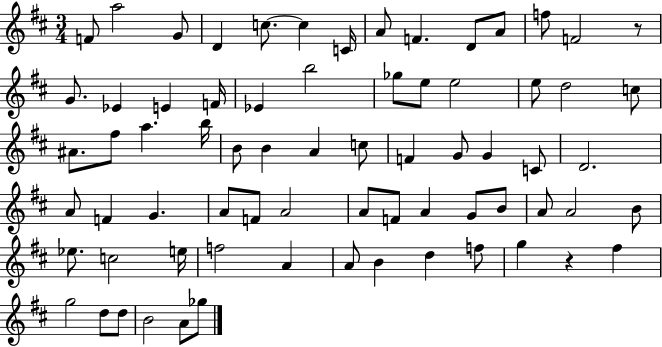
X:1
T:
M:3/4
L:1/8
K:D
=F a4 G | D2 =c3/2- =c2 =C/2 | A =F3 D A | =f =F4 z |
G3/2 _E2 =E2 =F/2 | _E2 b4 | _g e e4 | e d4 =c |
^A3/2 f =a3 b/2 | B B2 A2 =c | =F2 G G2 =C | D6 |
A =F2 G3 | A =F A4 | A =F A2 G B | A A4 B |
_e3/2 =c4 =e/2 | =f4 A2 | A B2 d2 =f | g2 z2 f2 |
g4 d d | B4 A _g |]